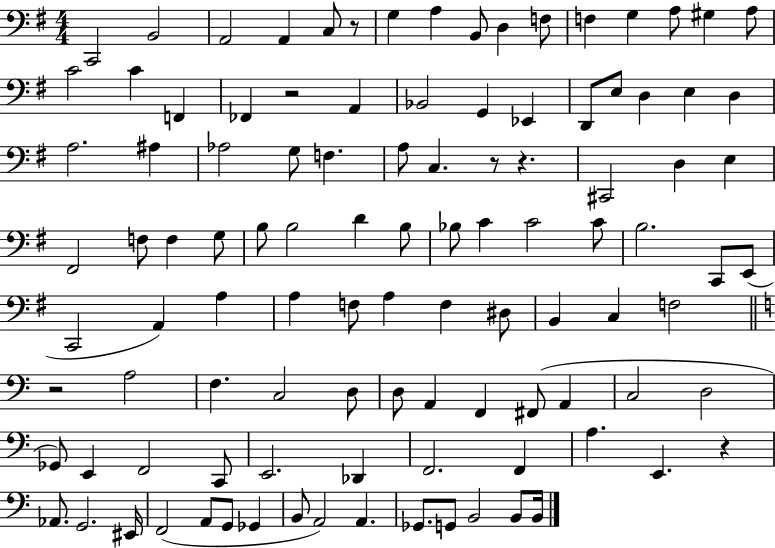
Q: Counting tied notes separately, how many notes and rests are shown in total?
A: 106